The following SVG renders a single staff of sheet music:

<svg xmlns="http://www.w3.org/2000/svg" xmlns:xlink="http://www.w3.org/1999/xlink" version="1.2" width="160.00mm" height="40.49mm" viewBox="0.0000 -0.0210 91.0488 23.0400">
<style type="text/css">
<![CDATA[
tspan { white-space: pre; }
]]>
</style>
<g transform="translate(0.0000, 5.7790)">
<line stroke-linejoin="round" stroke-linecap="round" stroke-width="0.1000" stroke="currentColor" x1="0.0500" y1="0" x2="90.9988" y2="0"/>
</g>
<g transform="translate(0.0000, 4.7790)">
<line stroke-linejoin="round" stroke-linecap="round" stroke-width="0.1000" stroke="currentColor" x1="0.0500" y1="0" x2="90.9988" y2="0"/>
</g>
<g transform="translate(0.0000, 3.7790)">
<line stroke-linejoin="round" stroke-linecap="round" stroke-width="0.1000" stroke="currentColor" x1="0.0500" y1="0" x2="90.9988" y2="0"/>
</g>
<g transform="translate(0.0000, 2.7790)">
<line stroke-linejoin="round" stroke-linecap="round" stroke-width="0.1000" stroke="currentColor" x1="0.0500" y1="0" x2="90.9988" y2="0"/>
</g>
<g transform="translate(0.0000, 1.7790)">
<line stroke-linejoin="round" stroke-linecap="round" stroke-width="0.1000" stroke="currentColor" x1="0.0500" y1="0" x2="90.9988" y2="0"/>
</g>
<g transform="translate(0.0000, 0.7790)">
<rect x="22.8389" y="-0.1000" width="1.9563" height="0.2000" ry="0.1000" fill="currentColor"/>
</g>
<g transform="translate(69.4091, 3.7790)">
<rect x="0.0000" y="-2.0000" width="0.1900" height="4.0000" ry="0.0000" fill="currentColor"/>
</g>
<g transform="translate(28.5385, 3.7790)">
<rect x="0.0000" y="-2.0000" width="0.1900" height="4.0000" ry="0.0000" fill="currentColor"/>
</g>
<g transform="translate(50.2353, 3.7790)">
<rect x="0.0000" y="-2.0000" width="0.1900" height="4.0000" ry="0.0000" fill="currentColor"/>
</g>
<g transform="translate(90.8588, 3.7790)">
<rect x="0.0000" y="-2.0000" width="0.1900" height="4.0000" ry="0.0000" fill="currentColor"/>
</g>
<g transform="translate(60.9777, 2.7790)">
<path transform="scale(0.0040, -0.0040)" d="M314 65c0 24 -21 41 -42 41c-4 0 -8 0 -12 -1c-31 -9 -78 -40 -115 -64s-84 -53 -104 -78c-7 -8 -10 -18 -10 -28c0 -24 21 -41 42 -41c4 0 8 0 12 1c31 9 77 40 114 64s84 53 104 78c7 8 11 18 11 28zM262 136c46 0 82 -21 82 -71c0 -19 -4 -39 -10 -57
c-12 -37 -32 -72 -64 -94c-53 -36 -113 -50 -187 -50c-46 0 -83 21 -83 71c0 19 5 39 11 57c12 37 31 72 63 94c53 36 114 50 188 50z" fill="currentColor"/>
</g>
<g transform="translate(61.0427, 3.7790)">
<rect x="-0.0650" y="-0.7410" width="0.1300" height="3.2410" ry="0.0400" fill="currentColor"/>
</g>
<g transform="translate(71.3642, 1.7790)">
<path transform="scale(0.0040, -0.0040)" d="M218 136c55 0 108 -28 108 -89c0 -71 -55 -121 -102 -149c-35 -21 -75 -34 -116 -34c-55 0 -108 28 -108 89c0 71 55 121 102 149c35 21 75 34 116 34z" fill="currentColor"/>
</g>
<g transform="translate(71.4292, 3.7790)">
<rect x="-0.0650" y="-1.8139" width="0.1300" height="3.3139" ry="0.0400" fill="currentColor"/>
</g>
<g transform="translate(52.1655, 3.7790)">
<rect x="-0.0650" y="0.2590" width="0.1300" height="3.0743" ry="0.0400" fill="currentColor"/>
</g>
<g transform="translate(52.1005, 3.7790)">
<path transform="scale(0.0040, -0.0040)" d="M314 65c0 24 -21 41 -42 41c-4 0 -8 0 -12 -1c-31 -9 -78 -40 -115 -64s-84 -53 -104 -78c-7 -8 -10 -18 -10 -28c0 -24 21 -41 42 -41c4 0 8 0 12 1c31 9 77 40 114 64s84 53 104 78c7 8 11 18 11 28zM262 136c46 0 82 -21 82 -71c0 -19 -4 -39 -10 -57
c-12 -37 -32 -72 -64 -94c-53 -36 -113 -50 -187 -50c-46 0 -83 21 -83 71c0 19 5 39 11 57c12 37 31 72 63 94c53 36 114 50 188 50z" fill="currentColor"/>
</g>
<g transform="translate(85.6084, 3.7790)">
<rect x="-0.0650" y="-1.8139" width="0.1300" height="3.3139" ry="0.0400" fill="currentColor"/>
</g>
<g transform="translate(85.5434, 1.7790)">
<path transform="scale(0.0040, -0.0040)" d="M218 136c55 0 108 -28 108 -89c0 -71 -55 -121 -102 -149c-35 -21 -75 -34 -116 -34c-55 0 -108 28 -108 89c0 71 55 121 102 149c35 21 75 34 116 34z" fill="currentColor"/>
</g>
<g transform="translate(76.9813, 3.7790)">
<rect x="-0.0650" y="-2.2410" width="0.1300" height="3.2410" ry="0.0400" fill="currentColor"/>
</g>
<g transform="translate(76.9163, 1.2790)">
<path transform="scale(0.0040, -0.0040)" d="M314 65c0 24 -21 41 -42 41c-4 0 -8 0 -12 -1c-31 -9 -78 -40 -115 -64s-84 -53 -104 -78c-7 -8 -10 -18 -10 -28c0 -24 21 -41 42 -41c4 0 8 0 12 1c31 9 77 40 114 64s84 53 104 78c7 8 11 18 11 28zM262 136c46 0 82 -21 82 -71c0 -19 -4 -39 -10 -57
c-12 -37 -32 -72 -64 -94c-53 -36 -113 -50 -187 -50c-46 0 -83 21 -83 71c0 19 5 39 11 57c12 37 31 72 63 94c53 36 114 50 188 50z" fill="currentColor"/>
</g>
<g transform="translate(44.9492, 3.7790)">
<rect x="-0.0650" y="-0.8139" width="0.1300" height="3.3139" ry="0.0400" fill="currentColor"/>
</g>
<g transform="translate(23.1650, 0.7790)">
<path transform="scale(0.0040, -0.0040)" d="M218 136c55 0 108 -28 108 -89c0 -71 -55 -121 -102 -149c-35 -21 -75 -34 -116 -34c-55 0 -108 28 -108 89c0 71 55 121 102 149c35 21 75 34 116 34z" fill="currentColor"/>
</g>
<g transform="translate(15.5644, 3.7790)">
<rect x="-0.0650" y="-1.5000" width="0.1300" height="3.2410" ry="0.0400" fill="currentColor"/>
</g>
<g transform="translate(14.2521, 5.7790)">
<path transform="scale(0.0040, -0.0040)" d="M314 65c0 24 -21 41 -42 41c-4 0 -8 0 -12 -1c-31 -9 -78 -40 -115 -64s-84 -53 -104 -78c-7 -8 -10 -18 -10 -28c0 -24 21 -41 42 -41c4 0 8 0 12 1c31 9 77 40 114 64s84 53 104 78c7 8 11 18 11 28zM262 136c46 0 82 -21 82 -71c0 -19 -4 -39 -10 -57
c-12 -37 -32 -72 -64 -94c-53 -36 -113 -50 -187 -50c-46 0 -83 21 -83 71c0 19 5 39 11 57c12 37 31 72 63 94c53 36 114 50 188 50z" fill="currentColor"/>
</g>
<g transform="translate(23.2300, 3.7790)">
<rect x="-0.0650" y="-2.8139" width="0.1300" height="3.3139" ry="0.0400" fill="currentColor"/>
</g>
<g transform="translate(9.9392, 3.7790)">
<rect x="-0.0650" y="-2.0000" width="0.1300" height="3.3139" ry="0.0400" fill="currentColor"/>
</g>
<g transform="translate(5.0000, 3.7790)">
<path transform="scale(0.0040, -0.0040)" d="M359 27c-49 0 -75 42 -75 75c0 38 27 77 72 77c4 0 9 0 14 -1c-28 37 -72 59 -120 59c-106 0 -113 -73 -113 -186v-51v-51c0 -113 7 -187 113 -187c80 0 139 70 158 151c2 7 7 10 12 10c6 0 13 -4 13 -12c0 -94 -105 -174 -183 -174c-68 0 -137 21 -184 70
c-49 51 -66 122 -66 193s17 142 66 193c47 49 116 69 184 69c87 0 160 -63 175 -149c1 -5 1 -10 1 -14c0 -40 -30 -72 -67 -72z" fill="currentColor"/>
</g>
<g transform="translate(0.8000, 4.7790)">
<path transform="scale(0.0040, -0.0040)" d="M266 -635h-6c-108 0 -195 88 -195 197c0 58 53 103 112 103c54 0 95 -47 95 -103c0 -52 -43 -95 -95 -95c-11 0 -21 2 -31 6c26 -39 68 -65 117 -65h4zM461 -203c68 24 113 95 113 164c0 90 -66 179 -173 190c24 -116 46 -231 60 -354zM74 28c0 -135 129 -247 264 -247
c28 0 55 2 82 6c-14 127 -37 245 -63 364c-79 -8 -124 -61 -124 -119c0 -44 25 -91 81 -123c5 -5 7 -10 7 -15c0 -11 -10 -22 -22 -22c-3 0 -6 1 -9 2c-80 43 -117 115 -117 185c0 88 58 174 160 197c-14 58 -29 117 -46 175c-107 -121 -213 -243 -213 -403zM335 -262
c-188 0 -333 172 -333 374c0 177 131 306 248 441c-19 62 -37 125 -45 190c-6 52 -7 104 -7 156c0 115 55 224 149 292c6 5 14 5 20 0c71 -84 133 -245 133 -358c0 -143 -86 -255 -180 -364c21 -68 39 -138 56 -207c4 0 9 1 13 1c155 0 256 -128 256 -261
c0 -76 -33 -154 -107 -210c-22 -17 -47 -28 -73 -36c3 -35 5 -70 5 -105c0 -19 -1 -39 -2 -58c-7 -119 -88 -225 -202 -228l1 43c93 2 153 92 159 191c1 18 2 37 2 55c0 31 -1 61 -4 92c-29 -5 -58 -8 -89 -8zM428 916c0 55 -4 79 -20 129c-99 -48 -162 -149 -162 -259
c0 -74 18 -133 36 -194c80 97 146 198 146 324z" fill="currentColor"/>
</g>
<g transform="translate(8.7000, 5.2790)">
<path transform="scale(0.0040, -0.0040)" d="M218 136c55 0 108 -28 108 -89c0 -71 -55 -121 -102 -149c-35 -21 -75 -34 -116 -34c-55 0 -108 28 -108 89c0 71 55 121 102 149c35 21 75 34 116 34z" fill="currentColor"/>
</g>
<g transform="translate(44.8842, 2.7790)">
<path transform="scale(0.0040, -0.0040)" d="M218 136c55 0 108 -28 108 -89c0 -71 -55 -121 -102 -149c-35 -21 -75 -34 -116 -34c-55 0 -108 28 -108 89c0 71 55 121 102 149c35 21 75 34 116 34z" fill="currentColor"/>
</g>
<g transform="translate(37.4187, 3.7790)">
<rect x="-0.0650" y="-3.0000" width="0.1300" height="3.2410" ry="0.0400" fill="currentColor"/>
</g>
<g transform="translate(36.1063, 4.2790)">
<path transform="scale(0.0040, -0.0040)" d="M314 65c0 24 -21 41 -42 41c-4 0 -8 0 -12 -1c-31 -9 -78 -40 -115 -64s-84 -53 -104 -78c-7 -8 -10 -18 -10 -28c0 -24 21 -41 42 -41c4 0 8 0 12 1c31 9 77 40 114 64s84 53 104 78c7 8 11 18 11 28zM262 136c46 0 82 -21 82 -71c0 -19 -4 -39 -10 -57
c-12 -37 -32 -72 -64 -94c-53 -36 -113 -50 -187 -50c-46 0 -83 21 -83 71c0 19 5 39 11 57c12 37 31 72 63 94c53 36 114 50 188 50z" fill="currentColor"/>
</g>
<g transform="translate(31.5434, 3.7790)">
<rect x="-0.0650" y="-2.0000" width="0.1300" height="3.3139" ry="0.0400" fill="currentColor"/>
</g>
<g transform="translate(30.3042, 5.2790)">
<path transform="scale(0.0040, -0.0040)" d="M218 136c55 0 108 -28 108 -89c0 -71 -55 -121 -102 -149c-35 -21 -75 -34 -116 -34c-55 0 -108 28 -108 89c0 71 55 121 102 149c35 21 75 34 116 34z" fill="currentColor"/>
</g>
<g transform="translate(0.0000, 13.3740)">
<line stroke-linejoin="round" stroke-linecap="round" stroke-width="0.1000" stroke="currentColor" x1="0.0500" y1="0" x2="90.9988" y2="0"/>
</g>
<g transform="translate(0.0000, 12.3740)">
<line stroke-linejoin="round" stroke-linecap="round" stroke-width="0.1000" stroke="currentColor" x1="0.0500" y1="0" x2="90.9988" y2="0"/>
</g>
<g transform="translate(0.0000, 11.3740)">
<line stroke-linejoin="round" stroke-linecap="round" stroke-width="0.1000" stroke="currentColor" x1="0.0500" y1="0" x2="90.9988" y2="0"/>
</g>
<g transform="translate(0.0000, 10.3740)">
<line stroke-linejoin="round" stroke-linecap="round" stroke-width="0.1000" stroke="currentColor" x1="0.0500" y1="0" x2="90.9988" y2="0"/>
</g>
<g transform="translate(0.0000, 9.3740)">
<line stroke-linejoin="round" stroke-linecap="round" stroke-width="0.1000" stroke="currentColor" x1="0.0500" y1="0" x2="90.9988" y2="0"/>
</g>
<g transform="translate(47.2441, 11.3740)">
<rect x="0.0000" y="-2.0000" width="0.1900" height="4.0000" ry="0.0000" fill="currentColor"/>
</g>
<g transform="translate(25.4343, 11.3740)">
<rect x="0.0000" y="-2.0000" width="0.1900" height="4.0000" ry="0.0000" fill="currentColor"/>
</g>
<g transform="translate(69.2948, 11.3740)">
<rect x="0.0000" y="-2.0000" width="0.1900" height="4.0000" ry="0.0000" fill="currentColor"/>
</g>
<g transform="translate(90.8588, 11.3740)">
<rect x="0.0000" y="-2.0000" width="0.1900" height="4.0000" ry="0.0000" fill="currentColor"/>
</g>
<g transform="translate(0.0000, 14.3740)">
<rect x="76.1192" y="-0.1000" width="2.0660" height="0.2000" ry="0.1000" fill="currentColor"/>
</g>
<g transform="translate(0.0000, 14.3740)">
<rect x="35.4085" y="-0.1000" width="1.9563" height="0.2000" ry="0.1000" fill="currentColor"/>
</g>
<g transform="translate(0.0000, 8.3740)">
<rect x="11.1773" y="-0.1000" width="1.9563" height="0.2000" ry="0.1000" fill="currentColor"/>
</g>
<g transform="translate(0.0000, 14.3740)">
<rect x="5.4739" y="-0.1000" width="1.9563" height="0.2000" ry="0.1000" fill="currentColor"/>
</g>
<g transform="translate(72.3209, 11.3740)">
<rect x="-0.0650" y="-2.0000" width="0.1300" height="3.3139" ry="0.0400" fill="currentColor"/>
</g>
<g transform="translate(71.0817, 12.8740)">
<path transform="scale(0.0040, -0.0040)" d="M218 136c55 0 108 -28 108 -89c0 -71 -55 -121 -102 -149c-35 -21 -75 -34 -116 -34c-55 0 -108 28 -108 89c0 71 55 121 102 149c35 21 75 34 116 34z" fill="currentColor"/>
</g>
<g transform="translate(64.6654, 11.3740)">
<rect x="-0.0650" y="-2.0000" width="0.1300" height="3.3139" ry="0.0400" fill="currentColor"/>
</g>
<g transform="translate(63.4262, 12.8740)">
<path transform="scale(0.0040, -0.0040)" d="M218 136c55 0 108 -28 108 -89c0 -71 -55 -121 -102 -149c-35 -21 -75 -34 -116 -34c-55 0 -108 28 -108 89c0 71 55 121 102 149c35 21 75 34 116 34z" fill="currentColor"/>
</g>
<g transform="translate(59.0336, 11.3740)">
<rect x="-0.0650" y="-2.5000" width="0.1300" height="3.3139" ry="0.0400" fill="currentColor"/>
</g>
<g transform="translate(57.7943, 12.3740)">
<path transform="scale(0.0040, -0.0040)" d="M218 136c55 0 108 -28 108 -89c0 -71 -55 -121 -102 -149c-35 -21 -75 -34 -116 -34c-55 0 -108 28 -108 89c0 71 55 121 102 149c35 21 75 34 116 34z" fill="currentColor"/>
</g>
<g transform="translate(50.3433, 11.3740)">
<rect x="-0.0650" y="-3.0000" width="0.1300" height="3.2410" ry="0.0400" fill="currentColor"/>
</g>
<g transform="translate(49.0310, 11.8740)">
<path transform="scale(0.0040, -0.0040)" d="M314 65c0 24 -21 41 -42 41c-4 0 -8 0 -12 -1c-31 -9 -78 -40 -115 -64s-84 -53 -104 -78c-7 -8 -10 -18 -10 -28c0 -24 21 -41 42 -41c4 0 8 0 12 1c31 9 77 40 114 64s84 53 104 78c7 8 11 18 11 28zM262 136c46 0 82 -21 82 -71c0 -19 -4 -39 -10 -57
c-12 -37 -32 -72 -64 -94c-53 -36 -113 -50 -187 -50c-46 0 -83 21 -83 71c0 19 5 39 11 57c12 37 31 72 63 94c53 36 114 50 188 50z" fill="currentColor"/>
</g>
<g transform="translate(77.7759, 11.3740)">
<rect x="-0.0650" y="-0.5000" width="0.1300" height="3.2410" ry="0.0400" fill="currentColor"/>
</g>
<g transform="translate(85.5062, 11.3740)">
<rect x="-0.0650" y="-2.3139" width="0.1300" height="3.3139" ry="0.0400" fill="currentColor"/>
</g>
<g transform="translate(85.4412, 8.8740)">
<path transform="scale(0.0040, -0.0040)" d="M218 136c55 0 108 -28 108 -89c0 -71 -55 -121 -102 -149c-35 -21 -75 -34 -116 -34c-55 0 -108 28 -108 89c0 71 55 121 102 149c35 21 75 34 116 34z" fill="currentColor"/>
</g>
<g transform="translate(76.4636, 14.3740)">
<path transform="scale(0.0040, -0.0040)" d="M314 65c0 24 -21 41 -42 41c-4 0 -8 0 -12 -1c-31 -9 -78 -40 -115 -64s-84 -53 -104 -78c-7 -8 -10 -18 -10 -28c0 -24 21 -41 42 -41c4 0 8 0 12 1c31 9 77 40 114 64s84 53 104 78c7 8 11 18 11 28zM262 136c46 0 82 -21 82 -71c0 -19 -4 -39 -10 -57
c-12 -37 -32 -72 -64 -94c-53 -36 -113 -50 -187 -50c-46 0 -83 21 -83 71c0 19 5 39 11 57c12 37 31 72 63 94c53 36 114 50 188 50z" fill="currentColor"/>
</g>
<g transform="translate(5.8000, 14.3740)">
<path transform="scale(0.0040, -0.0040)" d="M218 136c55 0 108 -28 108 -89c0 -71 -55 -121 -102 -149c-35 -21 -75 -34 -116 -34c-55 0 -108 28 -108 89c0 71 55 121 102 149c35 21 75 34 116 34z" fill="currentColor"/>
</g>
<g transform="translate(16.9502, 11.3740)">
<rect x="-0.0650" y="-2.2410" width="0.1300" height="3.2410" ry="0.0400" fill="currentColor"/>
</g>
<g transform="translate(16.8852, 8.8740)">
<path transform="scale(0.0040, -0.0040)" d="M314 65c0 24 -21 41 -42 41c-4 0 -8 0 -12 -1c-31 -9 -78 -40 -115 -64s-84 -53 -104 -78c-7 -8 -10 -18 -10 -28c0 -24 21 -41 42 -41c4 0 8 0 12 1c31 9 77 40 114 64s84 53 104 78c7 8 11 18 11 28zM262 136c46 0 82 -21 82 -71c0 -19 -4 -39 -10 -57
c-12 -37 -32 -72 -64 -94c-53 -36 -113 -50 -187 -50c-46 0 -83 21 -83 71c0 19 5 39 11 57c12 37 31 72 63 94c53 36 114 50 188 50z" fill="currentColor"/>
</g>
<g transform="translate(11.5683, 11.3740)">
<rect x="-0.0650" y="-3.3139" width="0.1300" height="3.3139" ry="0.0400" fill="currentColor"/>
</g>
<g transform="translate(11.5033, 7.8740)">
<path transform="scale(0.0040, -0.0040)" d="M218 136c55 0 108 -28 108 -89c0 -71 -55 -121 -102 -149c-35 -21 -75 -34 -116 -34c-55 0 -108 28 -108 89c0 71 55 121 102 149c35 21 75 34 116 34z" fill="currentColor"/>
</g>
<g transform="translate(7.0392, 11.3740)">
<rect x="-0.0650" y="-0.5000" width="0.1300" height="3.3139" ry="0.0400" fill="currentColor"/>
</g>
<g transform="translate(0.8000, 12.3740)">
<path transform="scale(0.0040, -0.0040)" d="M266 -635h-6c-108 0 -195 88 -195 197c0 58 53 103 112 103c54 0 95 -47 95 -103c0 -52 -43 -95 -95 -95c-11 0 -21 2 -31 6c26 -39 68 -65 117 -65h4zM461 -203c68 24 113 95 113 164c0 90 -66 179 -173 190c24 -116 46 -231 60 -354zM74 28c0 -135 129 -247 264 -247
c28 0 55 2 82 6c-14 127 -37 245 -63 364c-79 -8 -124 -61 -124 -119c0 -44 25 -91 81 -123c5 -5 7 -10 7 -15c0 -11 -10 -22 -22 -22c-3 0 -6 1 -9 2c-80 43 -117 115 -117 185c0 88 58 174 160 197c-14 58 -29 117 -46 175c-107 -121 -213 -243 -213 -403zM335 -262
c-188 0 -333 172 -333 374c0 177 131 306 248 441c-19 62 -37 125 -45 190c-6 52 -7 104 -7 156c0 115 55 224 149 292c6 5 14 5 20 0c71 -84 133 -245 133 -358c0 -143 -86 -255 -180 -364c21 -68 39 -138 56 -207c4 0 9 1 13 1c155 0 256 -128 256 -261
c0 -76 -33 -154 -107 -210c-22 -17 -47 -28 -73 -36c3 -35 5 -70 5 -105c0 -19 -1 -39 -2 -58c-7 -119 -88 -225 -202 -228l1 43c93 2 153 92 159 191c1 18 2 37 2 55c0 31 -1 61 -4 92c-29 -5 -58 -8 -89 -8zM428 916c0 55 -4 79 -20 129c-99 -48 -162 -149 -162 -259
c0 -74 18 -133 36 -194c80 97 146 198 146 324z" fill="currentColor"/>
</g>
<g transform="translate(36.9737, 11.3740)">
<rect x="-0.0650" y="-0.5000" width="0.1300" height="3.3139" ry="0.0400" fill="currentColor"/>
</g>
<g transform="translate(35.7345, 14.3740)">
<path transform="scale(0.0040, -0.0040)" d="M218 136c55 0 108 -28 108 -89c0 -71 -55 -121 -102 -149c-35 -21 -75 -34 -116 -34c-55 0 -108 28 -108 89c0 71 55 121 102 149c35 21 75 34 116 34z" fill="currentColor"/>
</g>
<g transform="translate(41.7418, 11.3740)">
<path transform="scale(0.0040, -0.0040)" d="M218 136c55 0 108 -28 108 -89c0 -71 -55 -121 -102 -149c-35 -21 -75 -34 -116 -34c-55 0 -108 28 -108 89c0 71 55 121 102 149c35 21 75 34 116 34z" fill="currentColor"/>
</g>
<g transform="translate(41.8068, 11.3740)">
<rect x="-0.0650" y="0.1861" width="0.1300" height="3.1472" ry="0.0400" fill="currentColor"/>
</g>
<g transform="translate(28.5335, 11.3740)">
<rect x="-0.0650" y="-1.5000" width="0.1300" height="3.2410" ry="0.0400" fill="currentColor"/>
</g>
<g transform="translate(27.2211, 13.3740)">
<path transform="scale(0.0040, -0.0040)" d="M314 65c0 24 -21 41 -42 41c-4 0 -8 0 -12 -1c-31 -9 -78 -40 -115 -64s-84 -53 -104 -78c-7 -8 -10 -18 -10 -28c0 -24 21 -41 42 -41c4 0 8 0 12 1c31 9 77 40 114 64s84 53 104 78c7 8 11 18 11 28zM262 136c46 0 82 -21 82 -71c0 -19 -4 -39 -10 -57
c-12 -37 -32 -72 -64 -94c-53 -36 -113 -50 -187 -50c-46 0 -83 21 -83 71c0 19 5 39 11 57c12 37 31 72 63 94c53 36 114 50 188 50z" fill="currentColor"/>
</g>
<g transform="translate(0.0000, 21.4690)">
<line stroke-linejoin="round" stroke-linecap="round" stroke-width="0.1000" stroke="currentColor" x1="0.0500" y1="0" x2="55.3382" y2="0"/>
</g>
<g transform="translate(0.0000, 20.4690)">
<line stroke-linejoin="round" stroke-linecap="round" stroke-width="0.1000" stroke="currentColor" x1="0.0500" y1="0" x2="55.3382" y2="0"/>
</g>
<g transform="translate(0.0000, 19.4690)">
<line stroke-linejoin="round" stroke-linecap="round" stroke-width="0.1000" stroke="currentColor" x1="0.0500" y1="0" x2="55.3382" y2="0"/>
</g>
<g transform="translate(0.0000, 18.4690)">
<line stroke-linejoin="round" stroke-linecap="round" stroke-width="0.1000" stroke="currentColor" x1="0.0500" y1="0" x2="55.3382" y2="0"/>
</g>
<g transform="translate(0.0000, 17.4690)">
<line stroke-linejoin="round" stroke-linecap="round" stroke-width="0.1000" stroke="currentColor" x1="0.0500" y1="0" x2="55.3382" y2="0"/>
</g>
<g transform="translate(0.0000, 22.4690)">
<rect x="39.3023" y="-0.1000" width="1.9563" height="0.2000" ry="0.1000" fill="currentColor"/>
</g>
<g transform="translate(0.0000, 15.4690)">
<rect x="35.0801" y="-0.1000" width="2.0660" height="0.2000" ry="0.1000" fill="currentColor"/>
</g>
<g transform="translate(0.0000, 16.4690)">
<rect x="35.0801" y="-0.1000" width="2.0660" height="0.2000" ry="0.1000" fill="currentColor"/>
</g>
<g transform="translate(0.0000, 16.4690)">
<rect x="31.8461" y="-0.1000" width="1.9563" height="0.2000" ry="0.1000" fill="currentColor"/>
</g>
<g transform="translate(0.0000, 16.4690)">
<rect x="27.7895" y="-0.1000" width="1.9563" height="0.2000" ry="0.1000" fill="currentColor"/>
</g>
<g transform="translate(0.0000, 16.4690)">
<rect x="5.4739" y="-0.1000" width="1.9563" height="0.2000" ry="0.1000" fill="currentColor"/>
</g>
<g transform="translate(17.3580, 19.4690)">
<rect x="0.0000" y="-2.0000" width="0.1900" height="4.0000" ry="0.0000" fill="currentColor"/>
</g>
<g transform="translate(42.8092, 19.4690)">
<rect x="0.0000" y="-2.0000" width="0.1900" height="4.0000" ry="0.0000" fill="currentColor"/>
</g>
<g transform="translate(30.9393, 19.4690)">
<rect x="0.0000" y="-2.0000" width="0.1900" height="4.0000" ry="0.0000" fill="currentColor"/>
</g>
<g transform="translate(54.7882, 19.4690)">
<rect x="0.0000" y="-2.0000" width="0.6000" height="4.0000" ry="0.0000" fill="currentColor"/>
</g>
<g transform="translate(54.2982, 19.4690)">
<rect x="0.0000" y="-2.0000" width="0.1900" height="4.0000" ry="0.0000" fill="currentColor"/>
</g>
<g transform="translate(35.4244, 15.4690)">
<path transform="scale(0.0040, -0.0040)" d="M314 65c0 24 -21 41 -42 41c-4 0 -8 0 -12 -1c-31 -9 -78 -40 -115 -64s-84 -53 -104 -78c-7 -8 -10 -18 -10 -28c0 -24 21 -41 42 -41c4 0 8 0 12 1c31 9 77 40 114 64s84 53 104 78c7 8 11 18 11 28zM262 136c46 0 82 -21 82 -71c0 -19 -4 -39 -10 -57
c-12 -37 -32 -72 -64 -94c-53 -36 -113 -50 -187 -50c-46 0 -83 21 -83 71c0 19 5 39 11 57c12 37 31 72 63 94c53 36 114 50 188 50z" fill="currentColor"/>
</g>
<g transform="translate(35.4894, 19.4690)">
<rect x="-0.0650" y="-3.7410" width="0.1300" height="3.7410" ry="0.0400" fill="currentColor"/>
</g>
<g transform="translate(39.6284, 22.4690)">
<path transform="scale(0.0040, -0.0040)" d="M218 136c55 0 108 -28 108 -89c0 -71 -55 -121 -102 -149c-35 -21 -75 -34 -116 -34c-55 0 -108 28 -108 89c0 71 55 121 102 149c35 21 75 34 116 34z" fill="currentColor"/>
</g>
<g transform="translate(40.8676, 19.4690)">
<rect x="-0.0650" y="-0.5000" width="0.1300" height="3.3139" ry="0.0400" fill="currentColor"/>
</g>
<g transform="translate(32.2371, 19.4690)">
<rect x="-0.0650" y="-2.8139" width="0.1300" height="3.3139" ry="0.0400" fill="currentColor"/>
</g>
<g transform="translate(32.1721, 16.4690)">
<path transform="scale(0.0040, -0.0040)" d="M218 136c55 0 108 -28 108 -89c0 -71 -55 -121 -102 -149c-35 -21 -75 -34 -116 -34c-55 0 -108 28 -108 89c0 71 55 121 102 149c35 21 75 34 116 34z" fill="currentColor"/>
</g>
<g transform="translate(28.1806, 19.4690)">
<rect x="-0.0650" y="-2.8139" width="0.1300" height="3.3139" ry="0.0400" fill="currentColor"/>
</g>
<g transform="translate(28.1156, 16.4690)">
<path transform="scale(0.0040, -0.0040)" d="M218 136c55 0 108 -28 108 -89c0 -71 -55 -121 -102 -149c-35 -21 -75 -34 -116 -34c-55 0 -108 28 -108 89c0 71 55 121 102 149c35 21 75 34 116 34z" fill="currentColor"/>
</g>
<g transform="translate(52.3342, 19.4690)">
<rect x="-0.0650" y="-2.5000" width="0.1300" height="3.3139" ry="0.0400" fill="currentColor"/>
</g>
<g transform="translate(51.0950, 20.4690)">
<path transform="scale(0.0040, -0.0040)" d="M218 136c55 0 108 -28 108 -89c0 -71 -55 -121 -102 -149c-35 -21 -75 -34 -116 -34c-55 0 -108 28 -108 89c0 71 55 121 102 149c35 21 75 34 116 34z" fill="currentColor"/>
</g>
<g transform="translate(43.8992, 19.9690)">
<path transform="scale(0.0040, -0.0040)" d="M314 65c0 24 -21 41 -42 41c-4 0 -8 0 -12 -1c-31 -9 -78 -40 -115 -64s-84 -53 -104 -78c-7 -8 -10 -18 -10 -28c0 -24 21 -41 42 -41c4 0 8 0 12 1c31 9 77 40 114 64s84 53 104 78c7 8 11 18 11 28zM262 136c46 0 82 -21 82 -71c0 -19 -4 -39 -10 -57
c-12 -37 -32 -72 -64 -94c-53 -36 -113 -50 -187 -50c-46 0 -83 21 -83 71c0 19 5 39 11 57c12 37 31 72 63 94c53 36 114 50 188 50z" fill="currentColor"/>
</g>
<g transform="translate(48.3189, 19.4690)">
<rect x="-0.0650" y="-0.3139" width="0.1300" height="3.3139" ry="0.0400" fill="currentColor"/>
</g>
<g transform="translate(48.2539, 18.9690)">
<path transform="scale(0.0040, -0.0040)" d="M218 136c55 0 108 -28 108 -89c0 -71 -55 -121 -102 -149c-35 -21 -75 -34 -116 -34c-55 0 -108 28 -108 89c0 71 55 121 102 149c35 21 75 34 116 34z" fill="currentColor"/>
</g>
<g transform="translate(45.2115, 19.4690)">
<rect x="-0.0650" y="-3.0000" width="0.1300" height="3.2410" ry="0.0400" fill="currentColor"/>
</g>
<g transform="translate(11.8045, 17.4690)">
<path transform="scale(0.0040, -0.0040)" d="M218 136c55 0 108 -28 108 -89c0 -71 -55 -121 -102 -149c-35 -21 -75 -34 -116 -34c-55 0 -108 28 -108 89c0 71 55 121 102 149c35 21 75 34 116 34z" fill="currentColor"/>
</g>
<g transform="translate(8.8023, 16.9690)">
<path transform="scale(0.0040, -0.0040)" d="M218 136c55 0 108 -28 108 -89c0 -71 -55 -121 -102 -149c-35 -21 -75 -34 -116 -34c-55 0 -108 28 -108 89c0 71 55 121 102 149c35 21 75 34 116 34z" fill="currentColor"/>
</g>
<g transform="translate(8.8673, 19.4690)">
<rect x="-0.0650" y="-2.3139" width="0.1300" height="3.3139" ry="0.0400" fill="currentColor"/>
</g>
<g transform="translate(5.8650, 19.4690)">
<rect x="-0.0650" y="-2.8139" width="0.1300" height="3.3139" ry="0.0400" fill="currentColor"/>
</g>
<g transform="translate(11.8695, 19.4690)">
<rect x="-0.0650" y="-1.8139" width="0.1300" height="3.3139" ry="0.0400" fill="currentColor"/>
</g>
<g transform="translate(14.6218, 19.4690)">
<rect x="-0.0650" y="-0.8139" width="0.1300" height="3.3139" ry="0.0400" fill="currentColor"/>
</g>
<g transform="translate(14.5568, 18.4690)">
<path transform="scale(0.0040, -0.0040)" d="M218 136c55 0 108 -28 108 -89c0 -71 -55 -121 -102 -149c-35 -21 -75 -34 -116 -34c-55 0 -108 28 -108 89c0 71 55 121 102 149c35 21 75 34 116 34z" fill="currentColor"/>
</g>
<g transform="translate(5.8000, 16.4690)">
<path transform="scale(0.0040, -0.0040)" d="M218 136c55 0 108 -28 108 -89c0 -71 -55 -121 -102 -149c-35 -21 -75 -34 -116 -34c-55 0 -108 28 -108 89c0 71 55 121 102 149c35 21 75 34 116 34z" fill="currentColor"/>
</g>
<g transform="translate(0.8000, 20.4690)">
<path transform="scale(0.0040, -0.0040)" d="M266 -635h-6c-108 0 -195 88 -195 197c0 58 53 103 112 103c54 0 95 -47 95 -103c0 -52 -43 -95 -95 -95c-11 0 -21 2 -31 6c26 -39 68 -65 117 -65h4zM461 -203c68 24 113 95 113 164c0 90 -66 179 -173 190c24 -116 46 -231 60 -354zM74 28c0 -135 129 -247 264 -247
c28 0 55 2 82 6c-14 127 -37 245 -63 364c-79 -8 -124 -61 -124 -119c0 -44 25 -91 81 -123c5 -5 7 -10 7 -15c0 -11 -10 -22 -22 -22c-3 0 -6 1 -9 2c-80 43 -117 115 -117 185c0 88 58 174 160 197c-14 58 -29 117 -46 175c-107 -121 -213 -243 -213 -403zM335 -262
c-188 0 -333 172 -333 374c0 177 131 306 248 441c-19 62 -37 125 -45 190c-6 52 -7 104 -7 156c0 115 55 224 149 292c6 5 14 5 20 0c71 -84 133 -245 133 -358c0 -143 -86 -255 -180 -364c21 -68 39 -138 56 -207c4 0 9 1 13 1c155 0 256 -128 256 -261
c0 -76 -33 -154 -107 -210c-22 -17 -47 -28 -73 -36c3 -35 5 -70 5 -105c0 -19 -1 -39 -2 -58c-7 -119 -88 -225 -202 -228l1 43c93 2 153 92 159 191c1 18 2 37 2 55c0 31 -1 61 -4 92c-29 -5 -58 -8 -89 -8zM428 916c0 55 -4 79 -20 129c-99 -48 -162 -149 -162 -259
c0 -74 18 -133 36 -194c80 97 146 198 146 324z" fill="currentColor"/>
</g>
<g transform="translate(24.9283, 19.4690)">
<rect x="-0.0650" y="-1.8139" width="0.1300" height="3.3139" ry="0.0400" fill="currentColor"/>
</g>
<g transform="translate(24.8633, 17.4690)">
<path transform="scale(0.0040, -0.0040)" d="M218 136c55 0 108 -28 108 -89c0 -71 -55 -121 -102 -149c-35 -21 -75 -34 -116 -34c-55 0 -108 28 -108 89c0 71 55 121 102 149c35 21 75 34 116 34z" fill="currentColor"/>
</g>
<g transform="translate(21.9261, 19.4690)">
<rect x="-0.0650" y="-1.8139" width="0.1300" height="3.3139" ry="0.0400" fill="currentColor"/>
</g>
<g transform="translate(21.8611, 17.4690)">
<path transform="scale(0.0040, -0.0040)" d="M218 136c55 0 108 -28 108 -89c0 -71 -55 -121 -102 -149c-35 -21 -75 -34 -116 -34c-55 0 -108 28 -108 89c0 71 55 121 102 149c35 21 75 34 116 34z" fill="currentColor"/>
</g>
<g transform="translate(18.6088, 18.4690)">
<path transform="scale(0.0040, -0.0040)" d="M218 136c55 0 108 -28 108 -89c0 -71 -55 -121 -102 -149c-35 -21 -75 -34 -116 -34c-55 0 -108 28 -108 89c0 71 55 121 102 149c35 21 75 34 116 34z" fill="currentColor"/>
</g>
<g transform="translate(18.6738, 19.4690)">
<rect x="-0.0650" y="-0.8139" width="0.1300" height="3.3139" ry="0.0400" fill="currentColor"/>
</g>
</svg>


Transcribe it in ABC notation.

X:1
T:
M:C
L:1/8
K:C
F2 E4 a2 | F2 A4 d2 | B4 d4 | f2 g4 f2 |
C2 b2 g4 | E4 C2 B2 | A4 G2 F2 | F2 C4 g2 |
a2 g2 f2 d2 | d2 f2 f2 a2 | a2 c'4 C2 | A4 c2 G2 |]